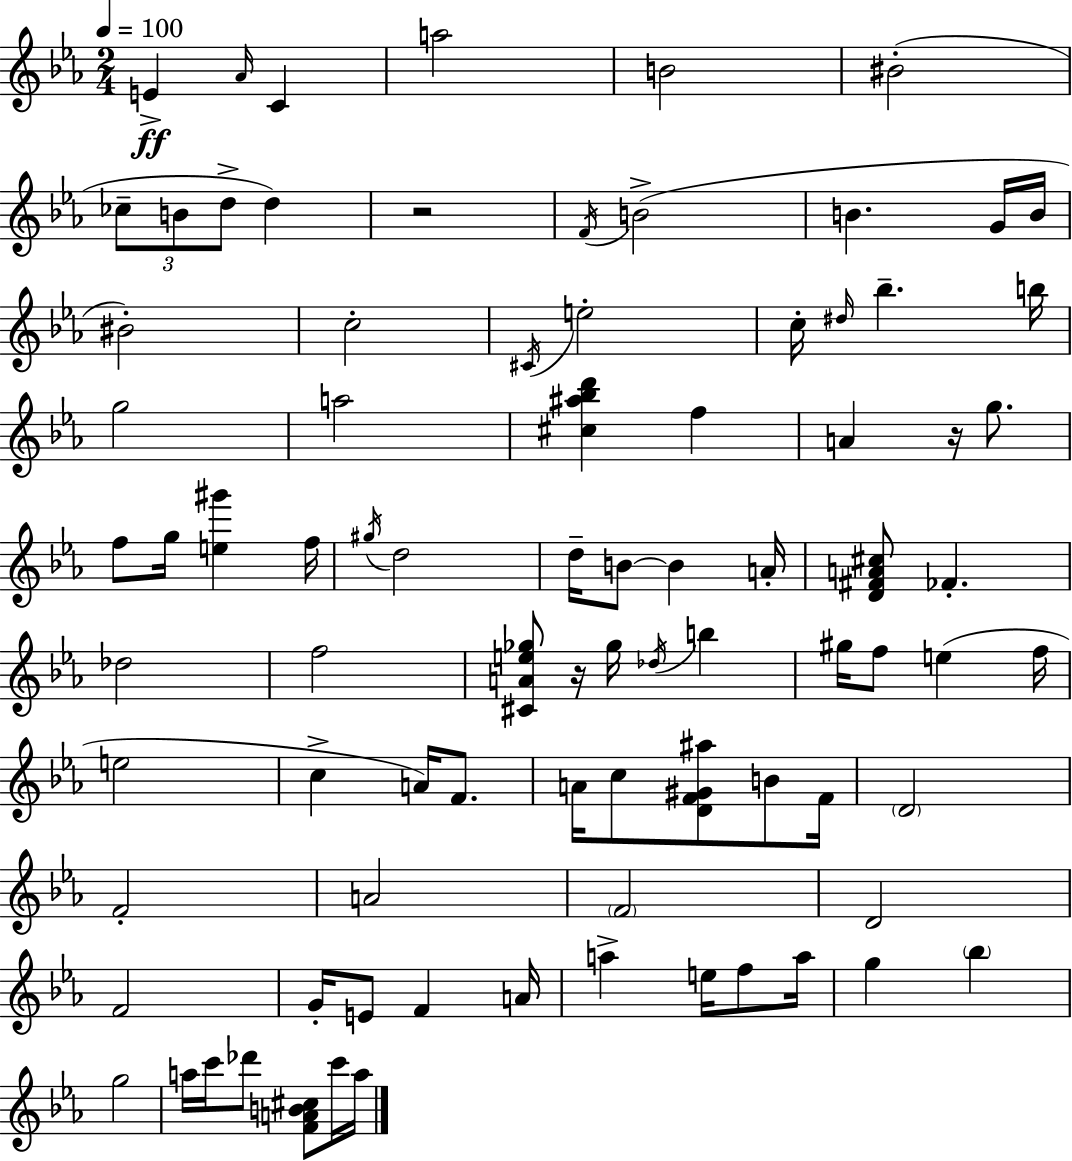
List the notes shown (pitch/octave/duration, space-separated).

E4/q {Ab4/s} C4/q A5/h B4/h B#4/h 3(Cb5/e B4/e D5/e) D5/q R/h {F4/s} B4/h B4/q. G4/s B4/s B#4/h C5/h {C#4/s} E5/h C5/s {D#5/s} Bb5/q. B5/s G5/h A5/h [C#5,A#5,Bb5,D6]/q F5/q A4/q R/s G5/e. F5/e G5/s [E5,G#6]/q F5/s {G#5/s} D5/h D5/s B4/e B4/q A4/s [D4,F#4,A4,C#5]/e Fb4/q. Db5/h F5/h [C#4,A4,E5,Gb5]/e R/s Gb5/s {Db5/s} B5/q G#5/s F5/e E5/q F5/s E5/h C5/q A4/s F4/e. A4/s C5/e [D4,F4,G#4,A#5]/e B4/e F4/s D4/h F4/h A4/h F4/h D4/h F4/h G4/s E4/e F4/q A4/s A5/q E5/s F5/e A5/s G5/q Bb5/q G5/h A5/s C6/s Db6/e [F4,A4,B4,C#5]/e C6/s A5/s